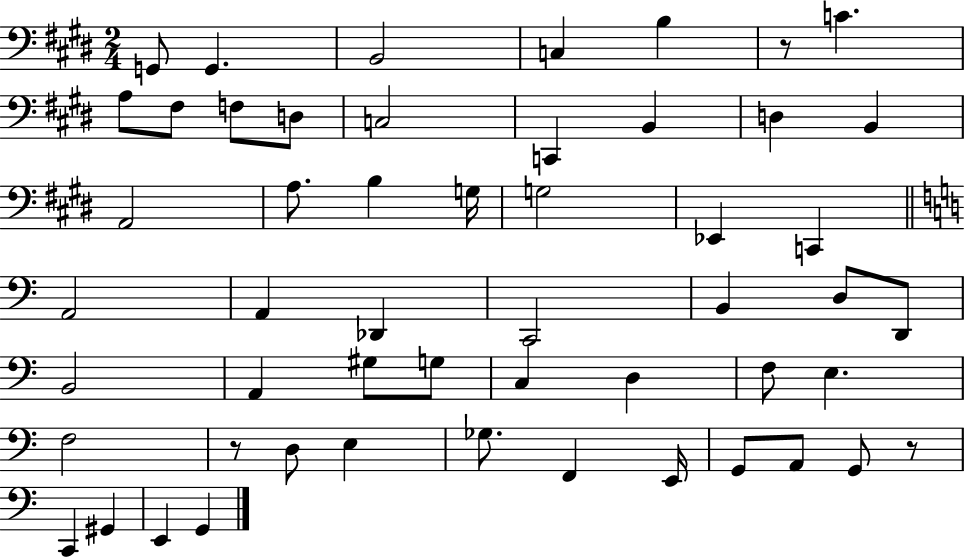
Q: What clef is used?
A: bass